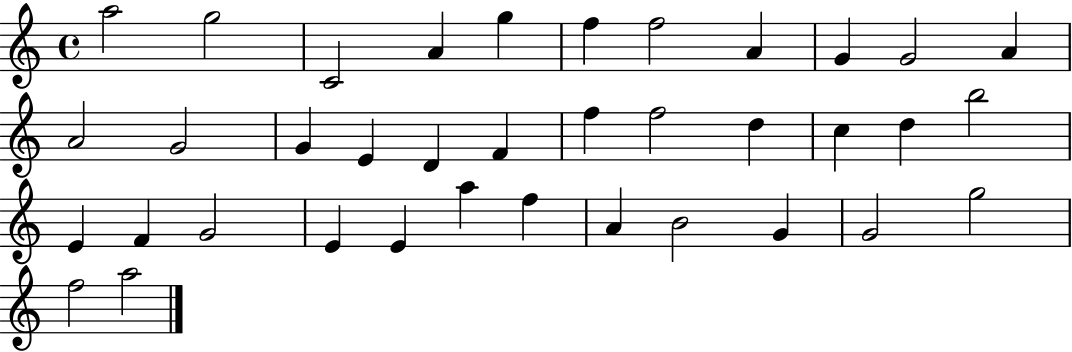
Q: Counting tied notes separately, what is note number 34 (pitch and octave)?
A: G4